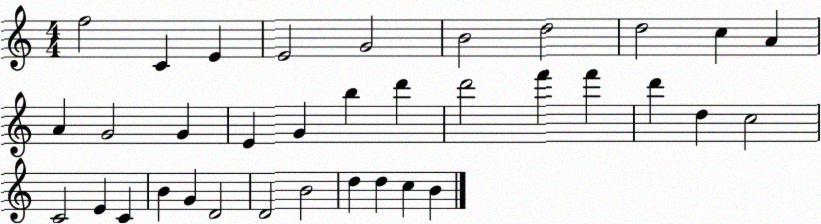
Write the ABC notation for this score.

X:1
T:
M:4/4
L:1/8
K:C
f4 C2 E2 | E4 G4 | B4 d4 | d4 c2 A2 |
A2 G4 G2 | E2 G2 b2 d'2 | d'4 f'2 f'2 | d'2 d2 c4 |
C4 E2 C2 | B2 G2 D4 | D4 B4 | d2 d2 c2 B2 |]